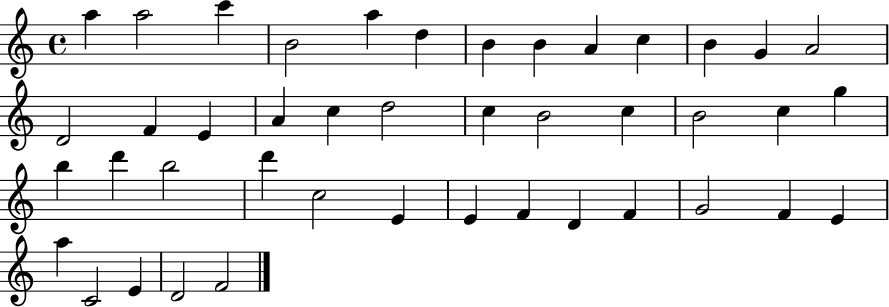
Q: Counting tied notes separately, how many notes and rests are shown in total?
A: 43